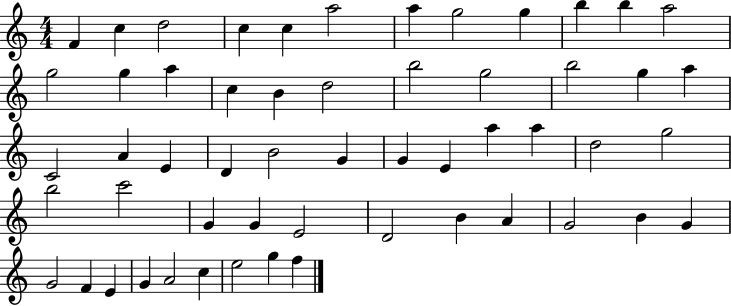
{
  \clef treble
  \numericTimeSignature
  \time 4/4
  \key c \major
  f'4 c''4 d''2 | c''4 c''4 a''2 | a''4 g''2 g''4 | b''4 b''4 a''2 | \break g''2 g''4 a''4 | c''4 b'4 d''2 | b''2 g''2 | b''2 g''4 a''4 | \break c'2 a'4 e'4 | d'4 b'2 g'4 | g'4 e'4 a''4 a''4 | d''2 g''2 | \break b''2 c'''2 | g'4 g'4 e'2 | d'2 b'4 a'4 | g'2 b'4 g'4 | \break g'2 f'4 e'4 | g'4 a'2 c''4 | e''2 g''4 f''4 | \bar "|."
}